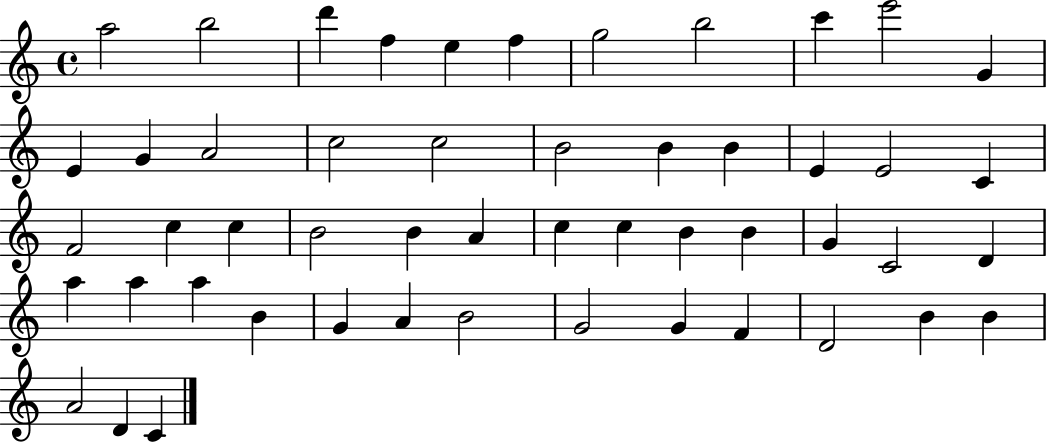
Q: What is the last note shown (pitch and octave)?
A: C4